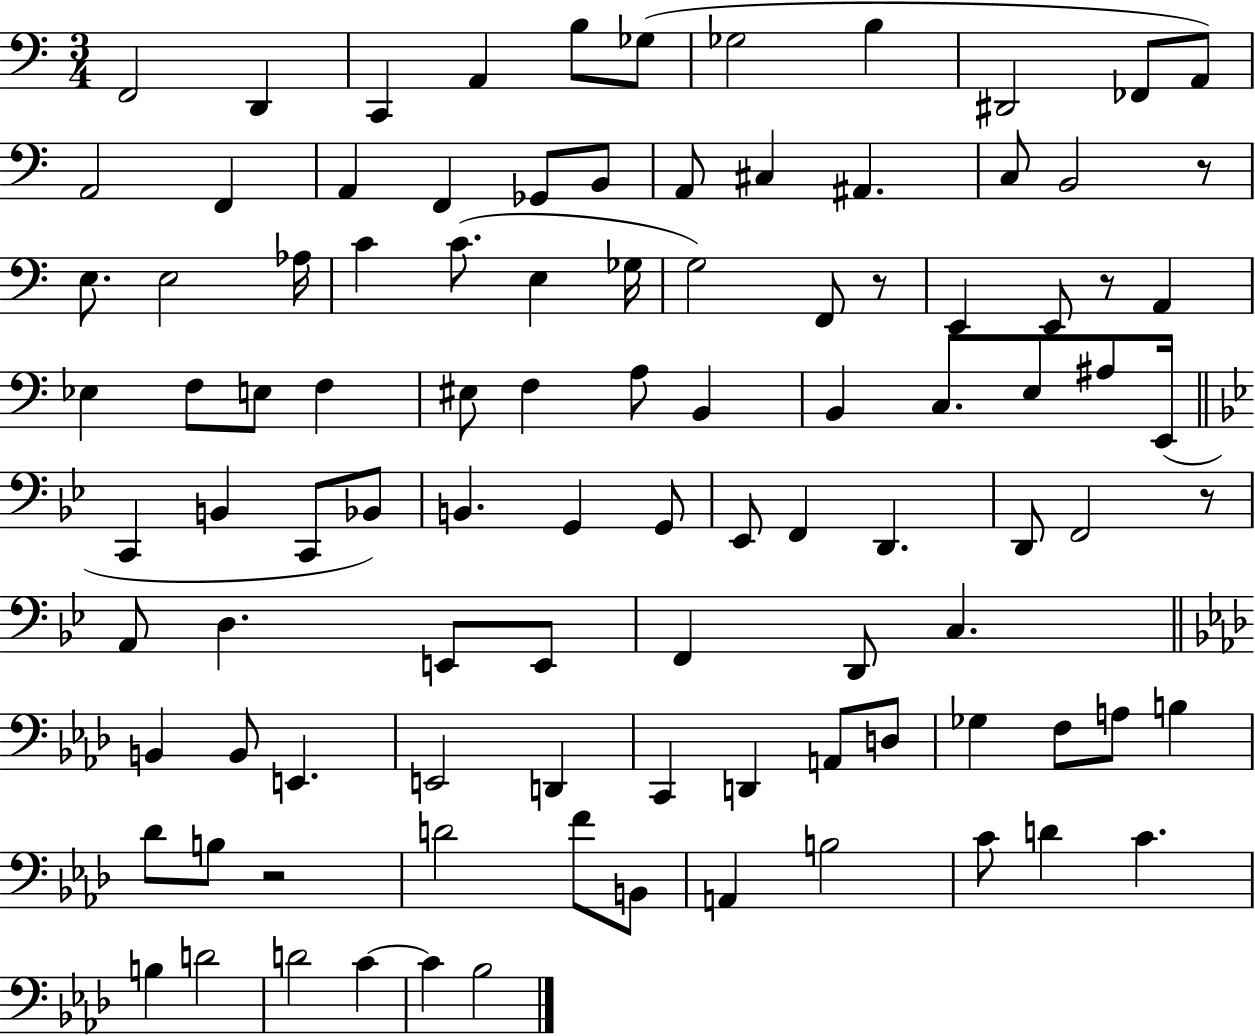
X:1
T:
M:3/4
L:1/8
K:C clef=bass
F,,4 D,,2 | C,,2 A,,2 B, (_G, | _G,4 B,2 | ^D,,4 _F,, A,,) |
A,,4 F,,2 | A,,2 F,,2 _G,, B,, | A,, ^C,2 ^A,,3 | C, B,,4 z |
E,3/2 E,4 _A,/2 | C2 (C3/2 E,2 _G,/2 | G,4) F,, z | E,,2 E,, z A,,2 |
_E,2 F, =E, F,2 | ^E, F,2 A, B,,2 | B,,2 C,3/2 E, ^A, (E,,/2 ||
K:Bb clef=bass
C,,2 =B,,2 C,, _B,,) | =B,,3 G,,2 G,, | E,, F,,2 D,,3 | D,, F,,4 z |
A,, D,3 =E,, =E,, | F,,2 D,, C,3 ||
K:Ab clef=bass
=B,,2 =B,, =E,,3 | =E,,4 =D,,2 | C,,2 =D,,2 =A,, =D, | _G,2 F, =A, =B,2 |
D =B, z4 | =D4 F =B,, | =A,,2 =B,4 | C =D2 C3 |
=B,2 =D4 | =D4 C2- | C2 B,4 |]